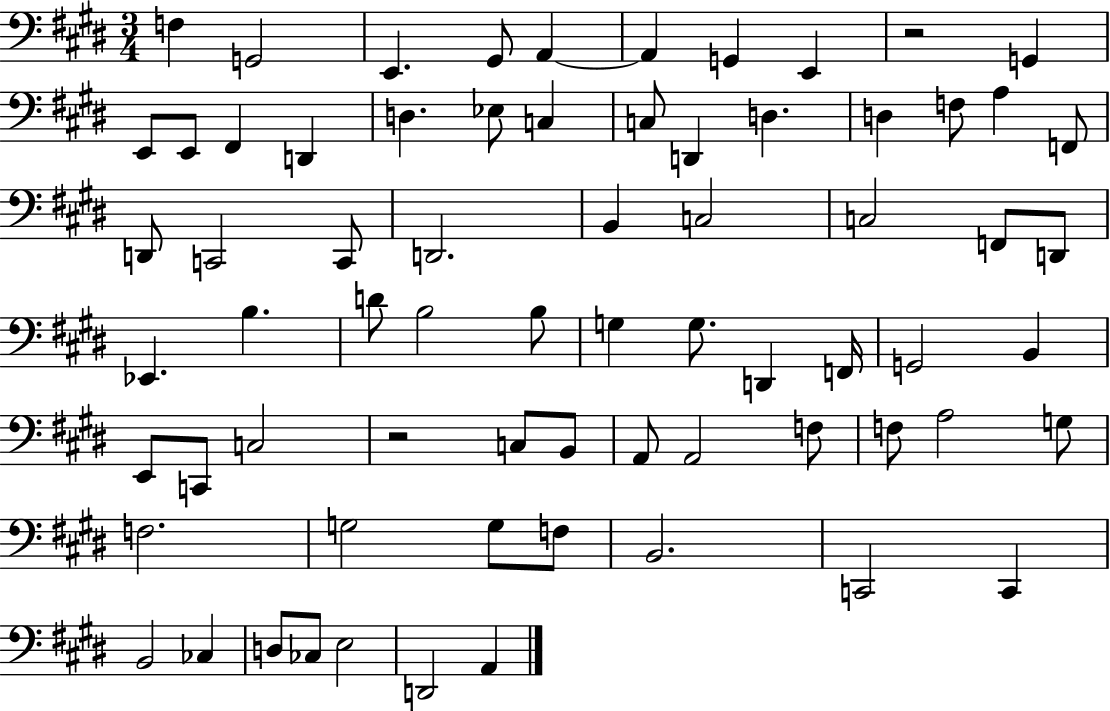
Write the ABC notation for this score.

X:1
T:
M:3/4
L:1/8
K:E clef=bass
=F,2 =G,,4 | E,,3 G,, A,,2- | A,,2 =G,,2 E,,2 | z4 =G,,2 |
E,, E,, F,,2 =D,,2 | =D,3 _E, =C,2 | =C, =D,,2 =D,3 | =D,2 =F, A,2 =F,, |
=D,, =C,,4 =C,, | =D,,6 | B,,2 =C,4 | =C,4 =F,, =D,, |
_E,,3 B,3 | =D B,4 B, | =G,2 =G,3/2 =D,,2 =F,,/2 | =G,,4 B,,2 |
E,, =C,, =C,4 | z4 =C, B,, | A,, A,,4 =F, | =F, A,4 =G, |
=F,6 | =G,4 =G, =F, | B,,6 | =C,,4 =C,,2 |
B,,4 _C,2 | =D, _C, E,4 | =D,,4 A,,2 |]